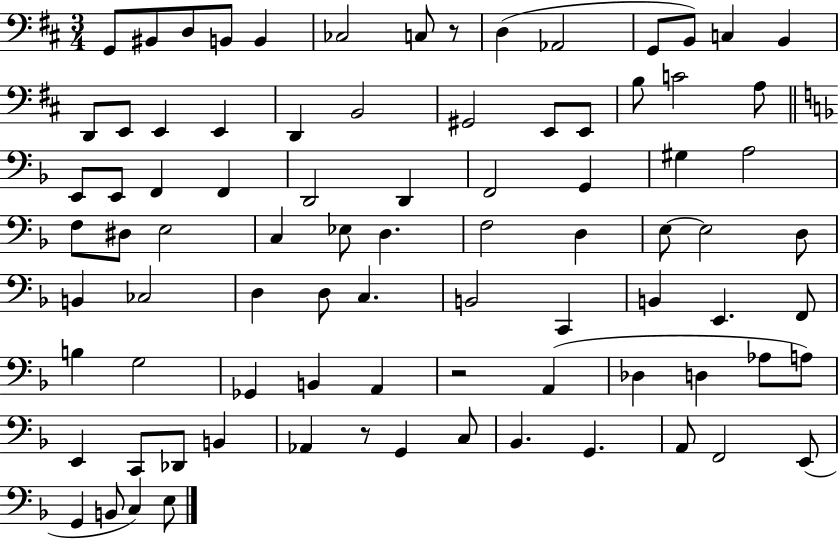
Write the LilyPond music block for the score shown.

{
  \clef bass
  \numericTimeSignature
  \time 3/4
  \key d \major
  g,8 bis,8 d8 b,8 b,4 | ces2 c8 r8 | d4( aes,2 | g,8 b,8) c4 b,4 | \break d,8 e,8 e,4 e,4 | d,4 b,2 | gis,2 e,8 e,8 | b8 c'2 a8 | \break \bar "||" \break \key d \minor e,8 e,8 f,4 f,4 | d,2 d,4 | f,2 g,4 | gis4 a2 | \break f8 dis8 e2 | c4 ees8 d4. | f2 d4 | e8~ e2 d8 | \break b,4 ces2 | d4 d8 c4. | b,2 c,4 | b,4 e,4. f,8 | \break b4 g2 | ges,4 b,4 a,4 | r2 a,4( | des4 d4 aes8 a8) | \break e,4 c,8 des,8 b,4 | aes,4 r8 g,4 c8 | bes,4. g,4. | a,8 f,2 e,8( | \break g,4 b,8 c4) e8 | \bar "|."
}